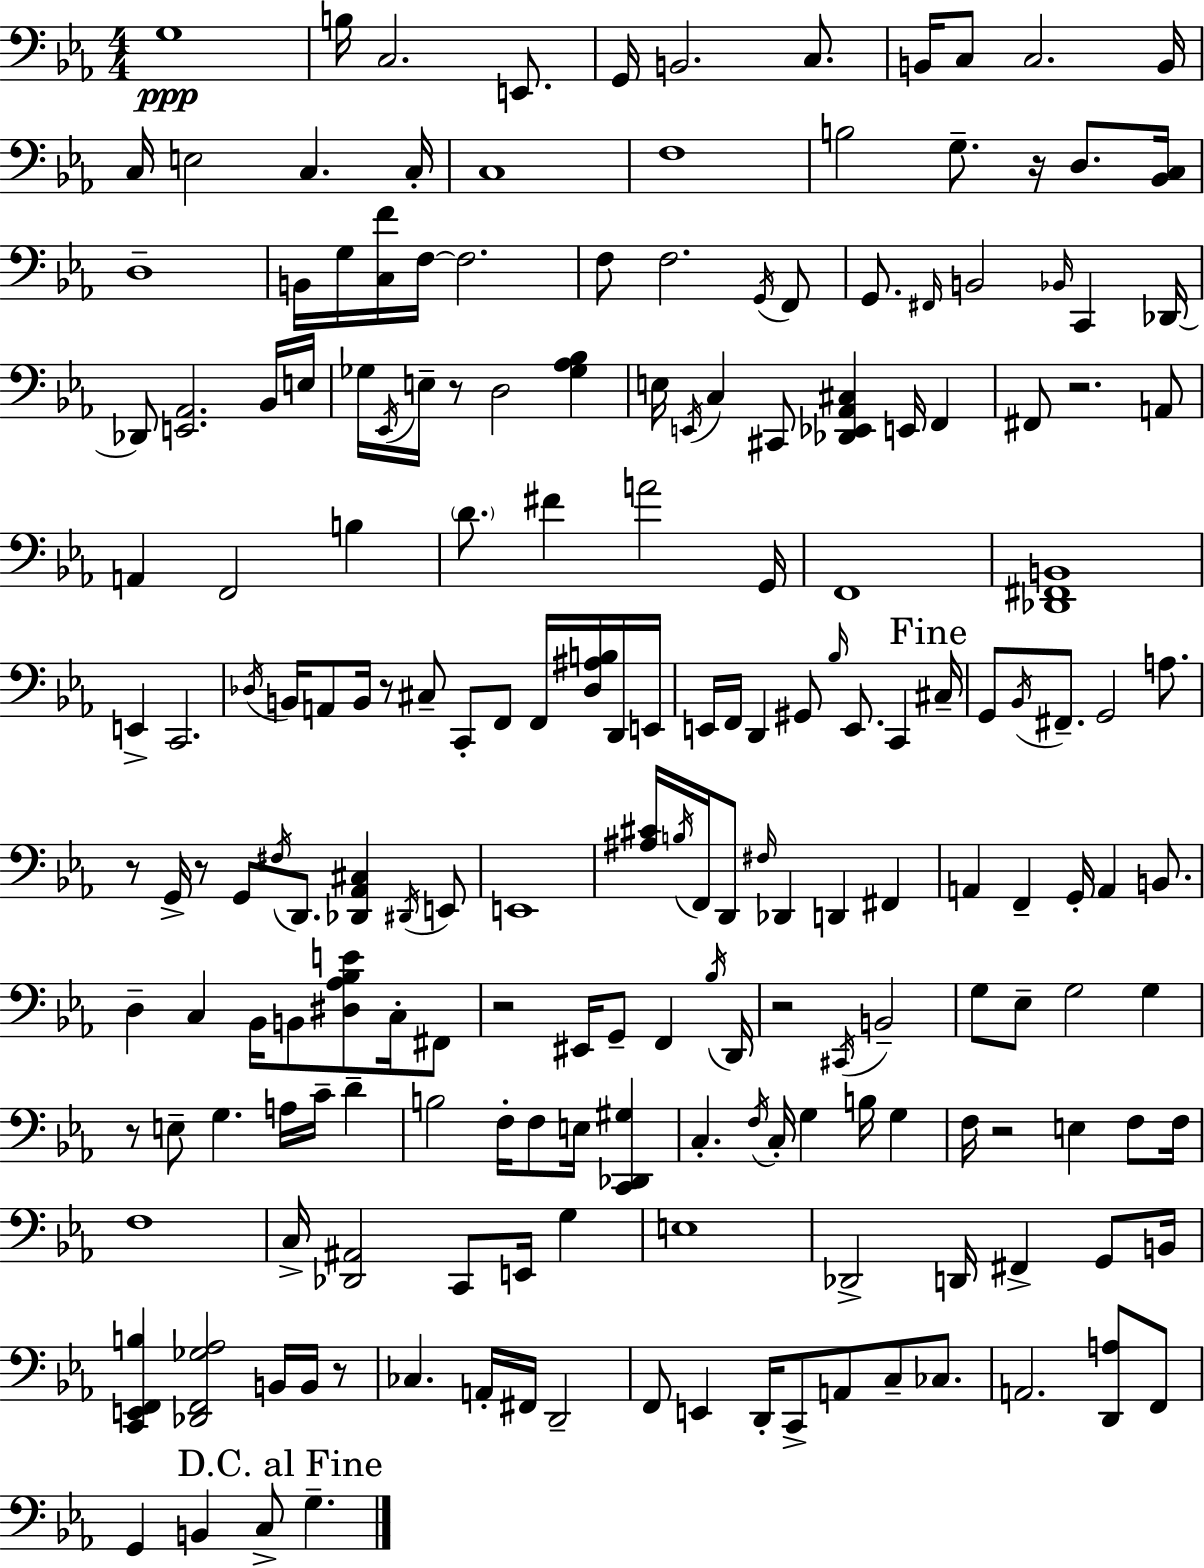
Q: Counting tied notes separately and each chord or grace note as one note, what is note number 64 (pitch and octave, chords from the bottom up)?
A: [Db2,F#2,B2]